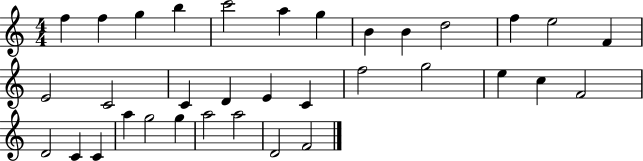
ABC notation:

X:1
T:
M:4/4
L:1/8
K:C
f2 f2 g2 b2 | c'4 a2 g2 | B2 B2 d4 | f2 e4 F2 |
E4 C4 | C2 D2 E2 C2 | f4 g4 | e2 c2 F4 |
D4 C2 C2 | a2 g4 g2 | a4 a4 | D4 F4 |]